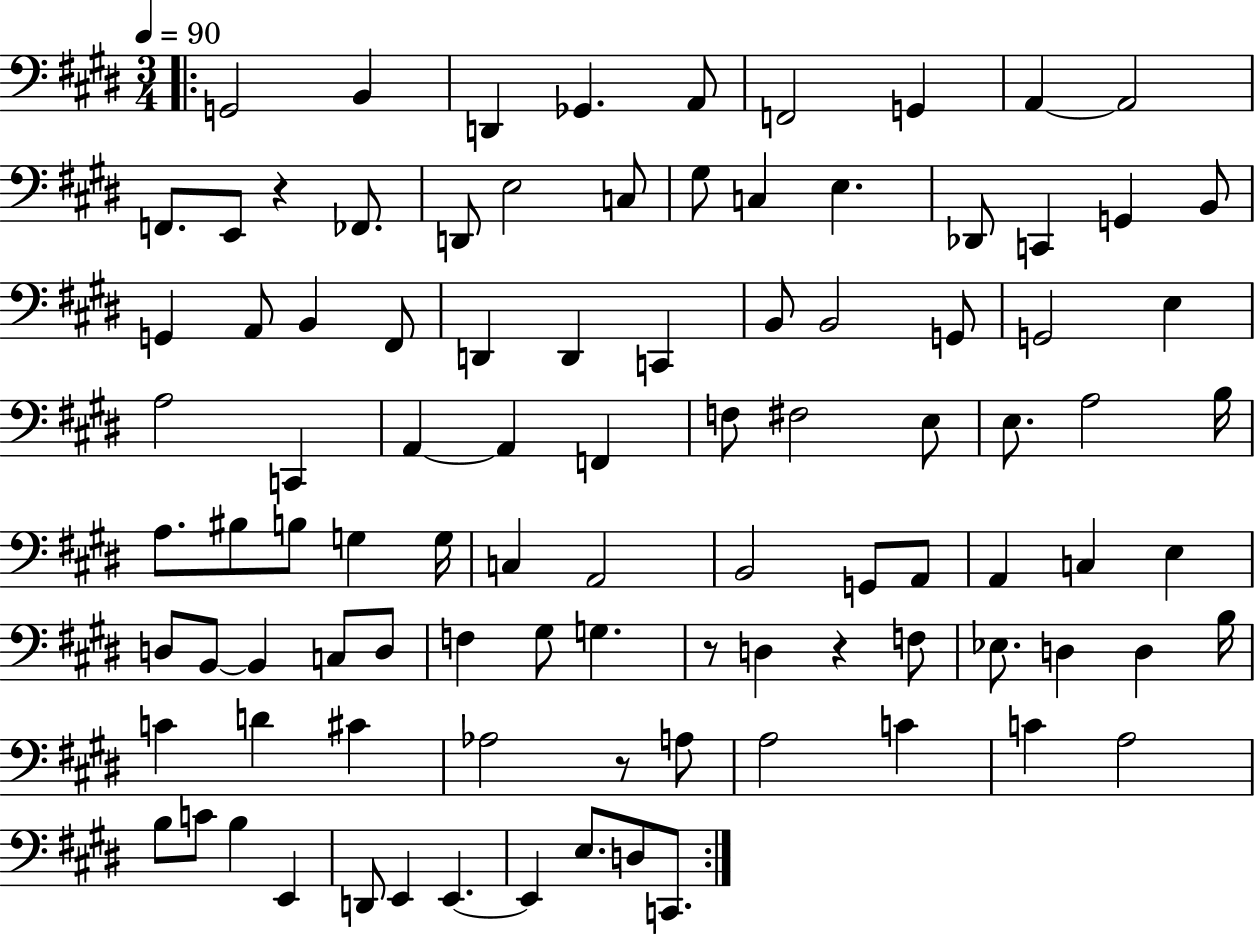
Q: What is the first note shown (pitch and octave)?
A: G2